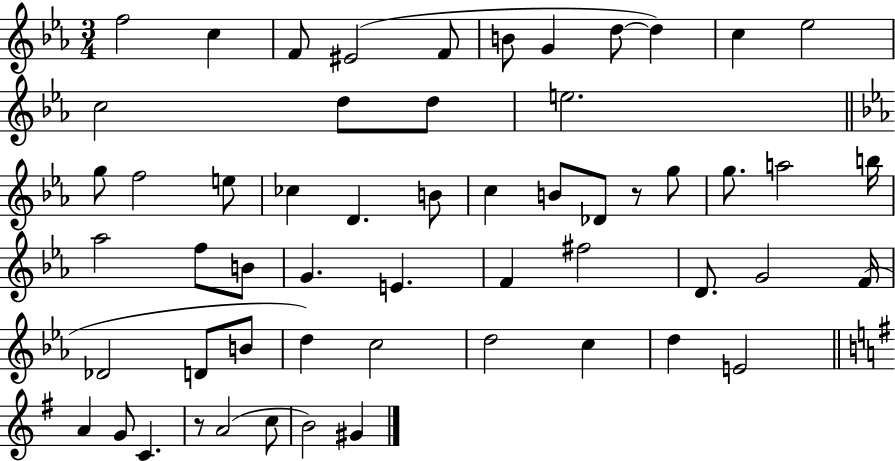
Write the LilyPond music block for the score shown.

{
  \clef treble
  \numericTimeSignature
  \time 3/4
  \key ees \major
  f''2 c''4 | f'8 eis'2( f'8 | b'8 g'4 d''8~ d''4) | c''4 ees''2 | \break c''2 d''8 d''8 | e''2. | \bar "||" \break \key c \minor g''8 f''2 e''8 | ces''4 d'4. b'8 | c''4 b'8 des'8 r8 g''8 | g''8. a''2 b''16 | \break aes''2 f''8 b'8 | g'4. e'4. | f'4 fis''2 | d'8. g'2 f'16( | \break des'2 d'8 b'8 | d''4) c''2 | d''2 c''4 | d''4 e'2 | \break \bar "||" \break \key g \major a'4 g'8 c'4. | r8 a'2( c''8 | b'2) gis'4 | \bar "|."
}